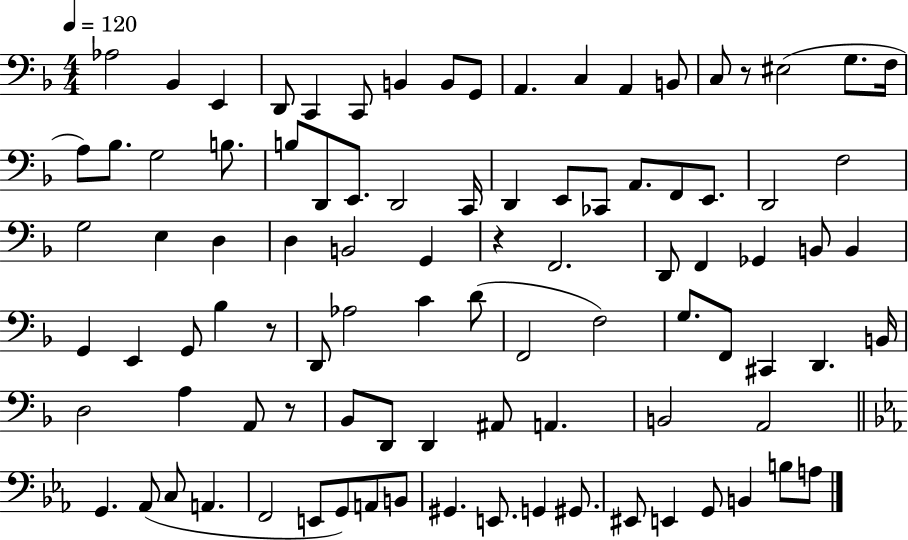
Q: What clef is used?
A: bass